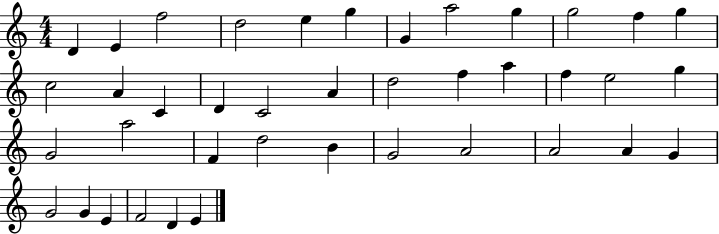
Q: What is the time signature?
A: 4/4